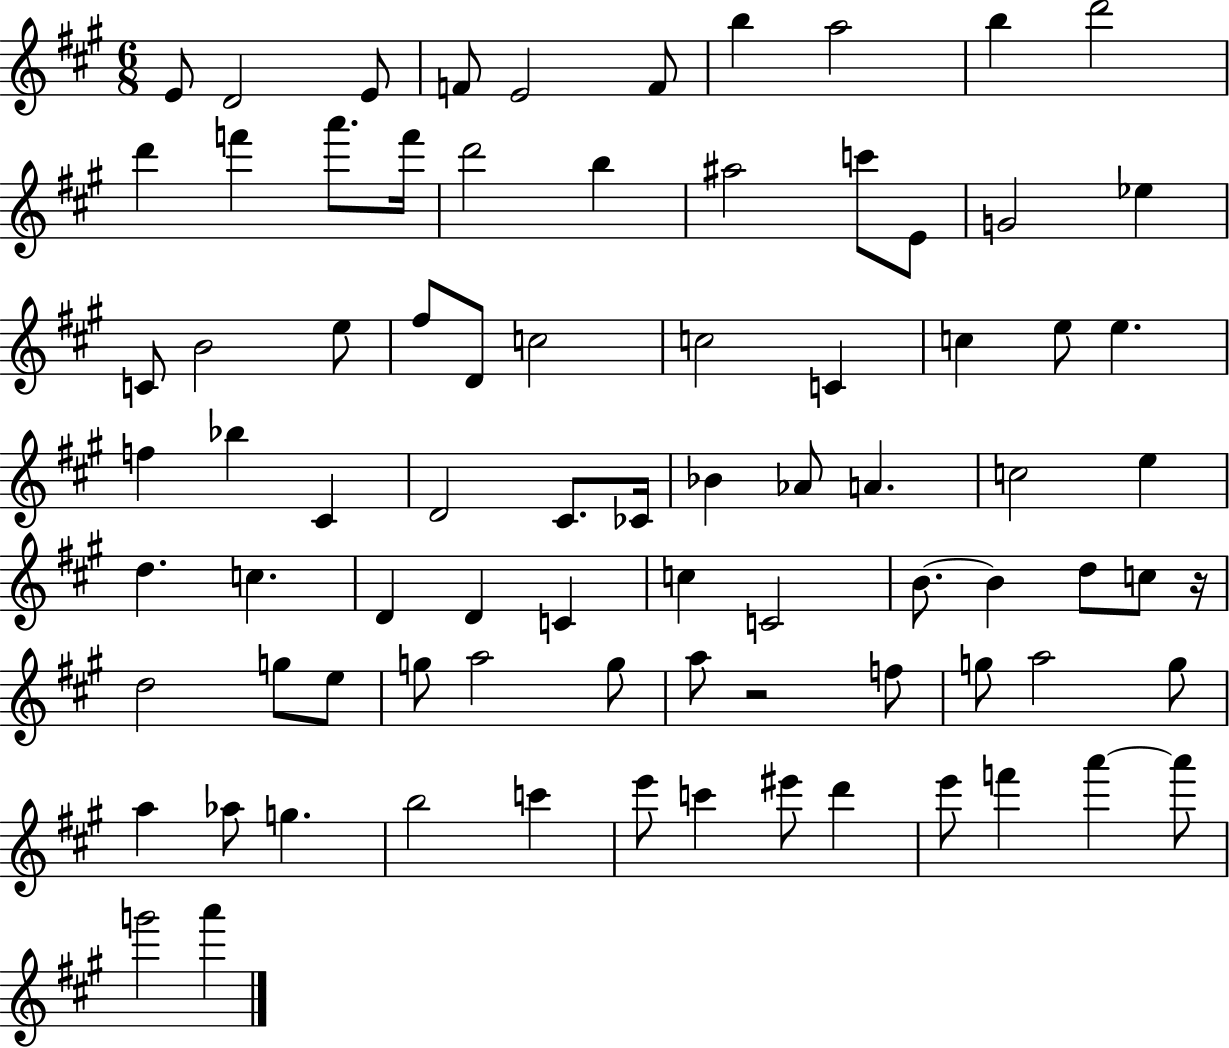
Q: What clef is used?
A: treble